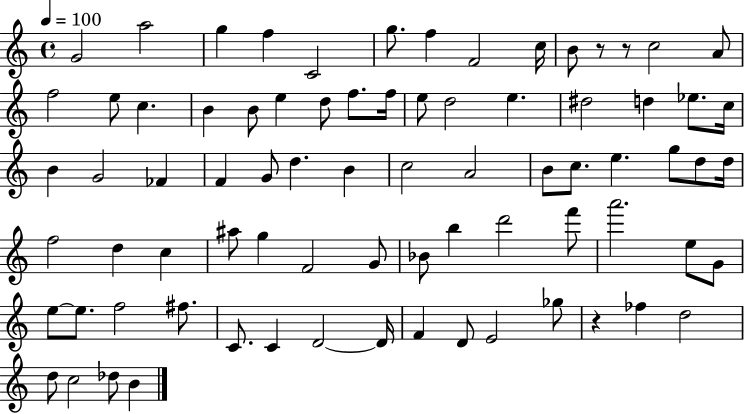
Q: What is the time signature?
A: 4/4